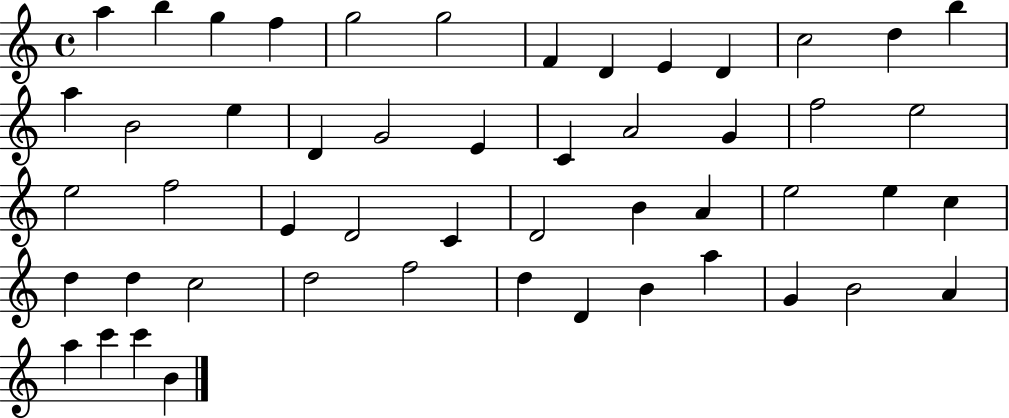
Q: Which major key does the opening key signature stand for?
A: C major